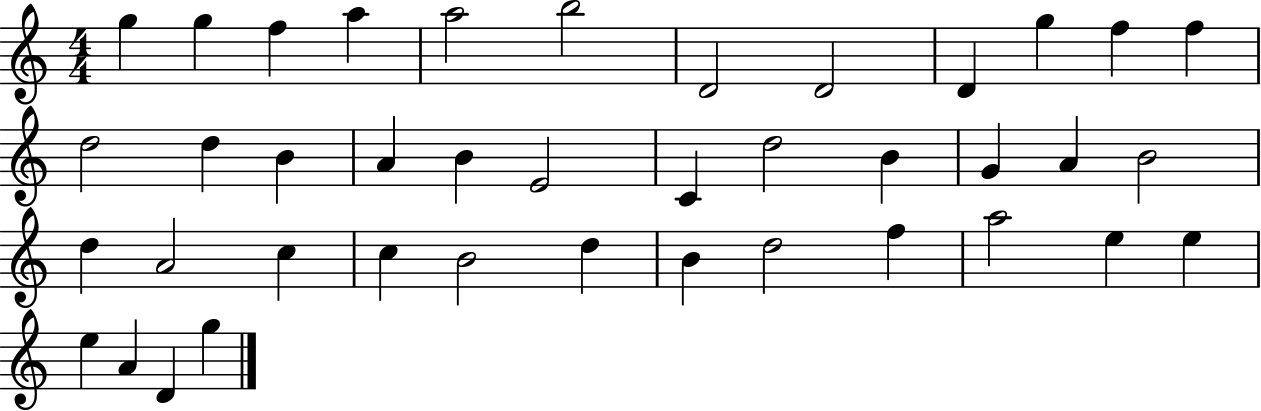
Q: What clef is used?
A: treble